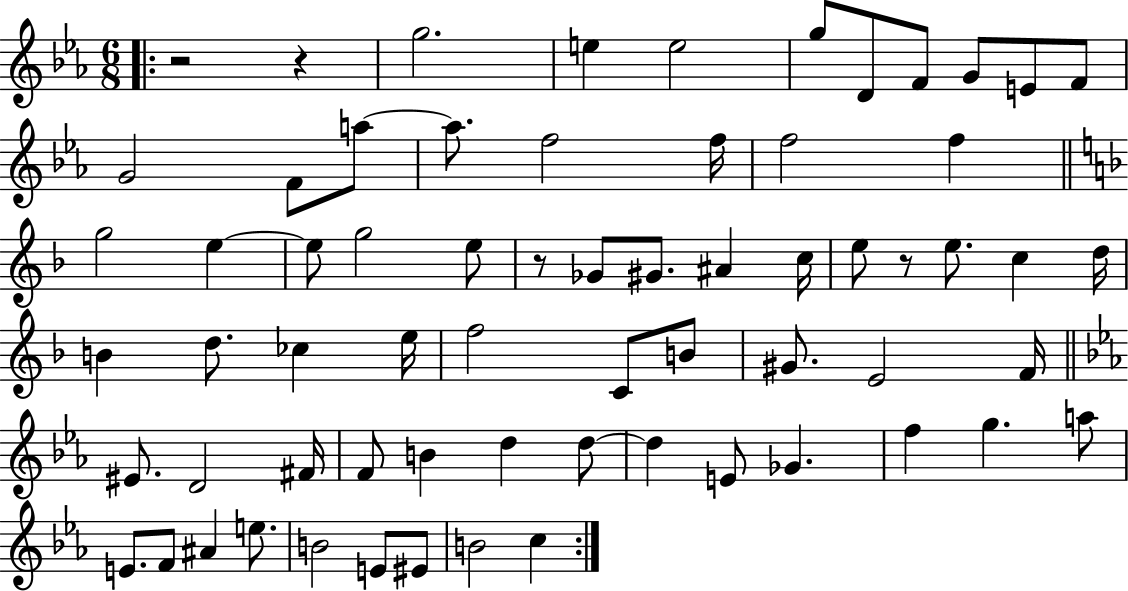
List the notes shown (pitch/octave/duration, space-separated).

R/h R/q G5/h. E5/q E5/h G5/e D4/e F4/e G4/e E4/e F4/e G4/h F4/e A5/e A5/e. F5/h F5/s F5/h F5/q G5/h E5/q E5/e G5/h E5/e R/e Gb4/e G#4/e. A#4/q C5/s E5/e R/e E5/e. C5/q D5/s B4/q D5/e. Cb5/q E5/s F5/h C4/e B4/e G#4/e. E4/h F4/s E#4/e. D4/h F#4/s F4/e B4/q D5/q D5/e D5/q E4/e Gb4/q. F5/q G5/q. A5/e E4/e. F4/e A#4/q E5/e. B4/h E4/e E#4/e B4/h C5/q